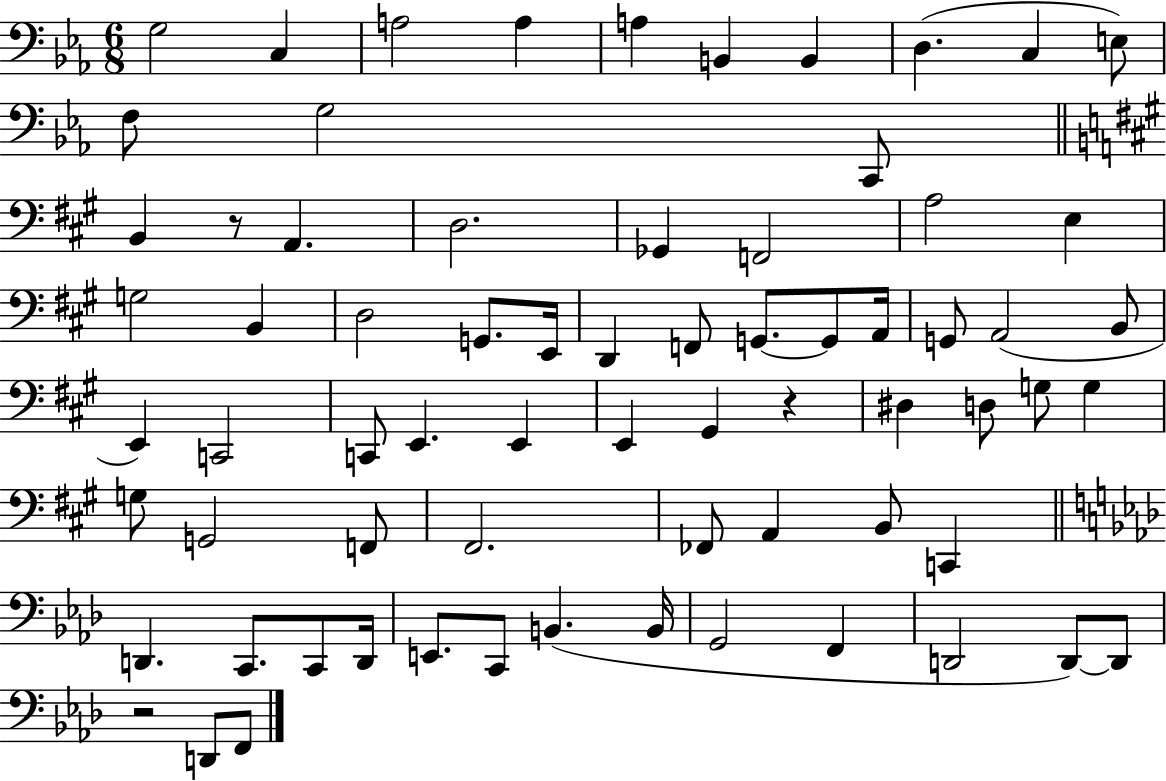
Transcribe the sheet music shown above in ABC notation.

X:1
T:
M:6/8
L:1/8
K:Eb clef=bass
G,4 C,2 | =A,4 =A,2 | =A,2 =B,,2 =B,,2 | (D,3 C,2 =E,) |
F, G,4 C,, ||
K:A clef=bass
B,,2 z A,,3 | D,6 | _G,,2 =F,,4 | A,4 E,2 |
=G,4 B,,2 | D,4 =G,,3/2 E,,/2 | D,,2 =F,, =G,,3/2- =G,, A,,/2 | =G,, (A,,4 B,, |
E,,2) =C,,4 | =C,, E,,3 E,,2 | E,,2 G,,2 z2 | ^D,2 =D, =G, =G,2 |
=G, =G,,4 =F,, | F,,6 | _F,, A,,2 B,, =C,,2 ||
K:Ab clef=bass
=D,,3 C,,3/2 C,, =D,,/2 | =E,,3/2 C,, (=B,,3 =B,,/2 | G,,4 F,,2 | =D,,4 =D,,-) =D,, |
z4 =D,, F,, |]